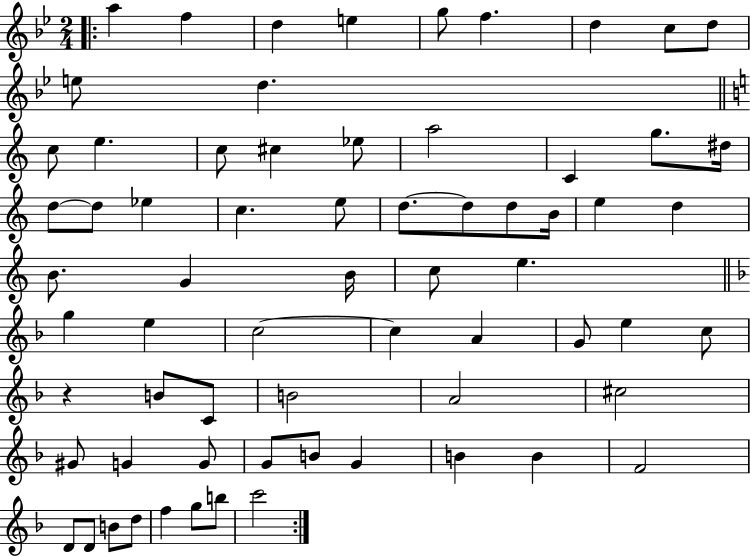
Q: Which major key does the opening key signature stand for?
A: Bb major